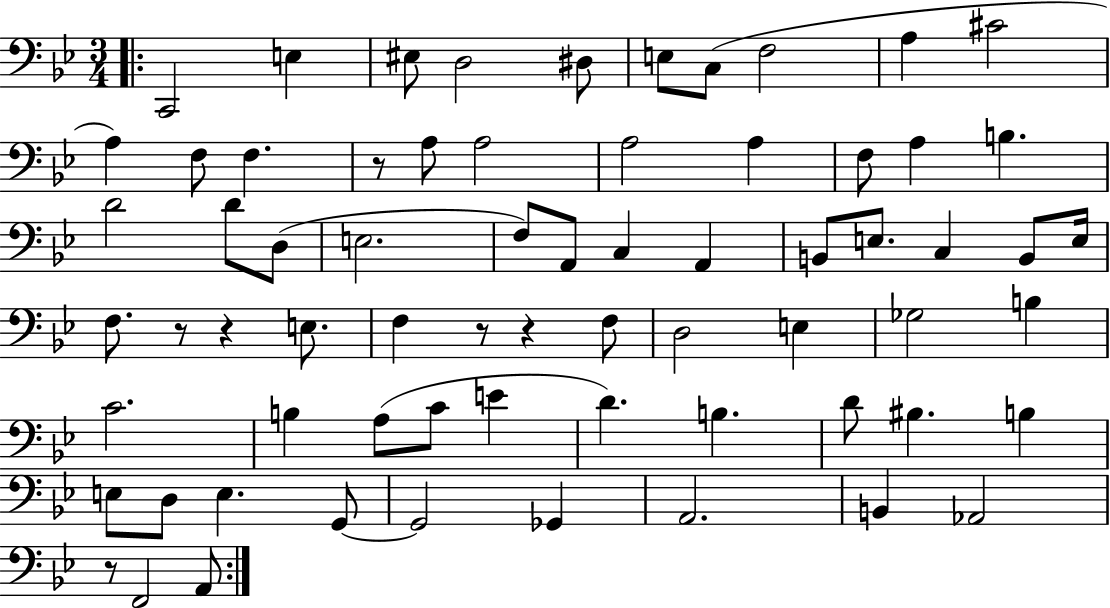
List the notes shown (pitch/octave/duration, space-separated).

C2/h E3/q E#3/e D3/h D#3/e E3/e C3/e F3/h A3/q C#4/h A3/q F3/e F3/q. R/e A3/e A3/h A3/h A3/q F3/e A3/q B3/q. D4/h D4/e D3/e E3/h. F3/e A2/e C3/q A2/q B2/e E3/e. C3/q B2/e E3/s F3/e. R/e R/q E3/e. F3/q R/e R/q F3/e D3/h E3/q Gb3/h B3/q C4/h. B3/q A3/e C4/e E4/q D4/q. B3/q. D4/e B#3/q. B3/q E3/e D3/e E3/q. G2/e G2/h Gb2/q A2/h. B2/q Ab2/h R/e F2/h A2/e